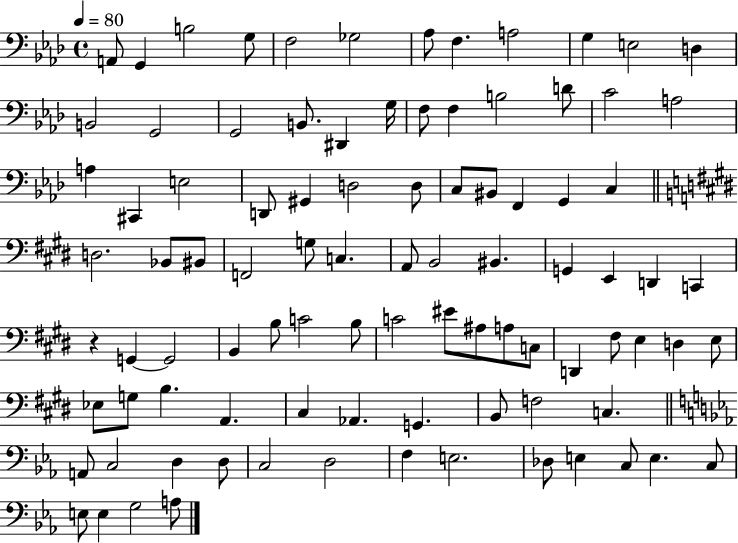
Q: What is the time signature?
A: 4/4